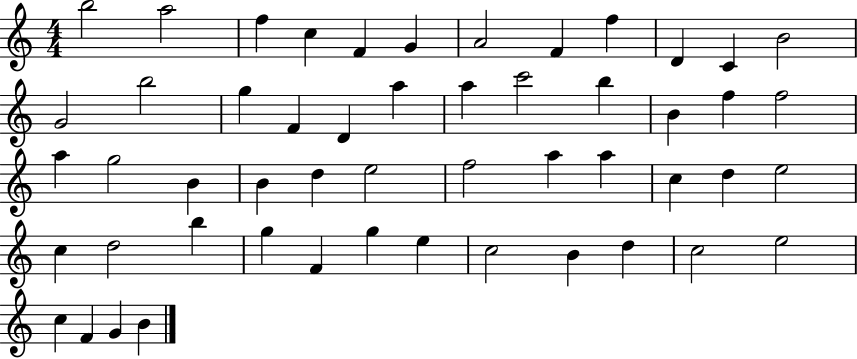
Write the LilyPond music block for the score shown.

{
  \clef treble
  \numericTimeSignature
  \time 4/4
  \key c \major
  b''2 a''2 | f''4 c''4 f'4 g'4 | a'2 f'4 f''4 | d'4 c'4 b'2 | \break g'2 b''2 | g''4 f'4 d'4 a''4 | a''4 c'''2 b''4 | b'4 f''4 f''2 | \break a''4 g''2 b'4 | b'4 d''4 e''2 | f''2 a''4 a''4 | c''4 d''4 e''2 | \break c''4 d''2 b''4 | g''4 f'4 g''4 e''4 | c''2 b'4 d''4 | c''2 e''2 | \break c''4 f'4 g'4 b'4 | \bar "|."
}